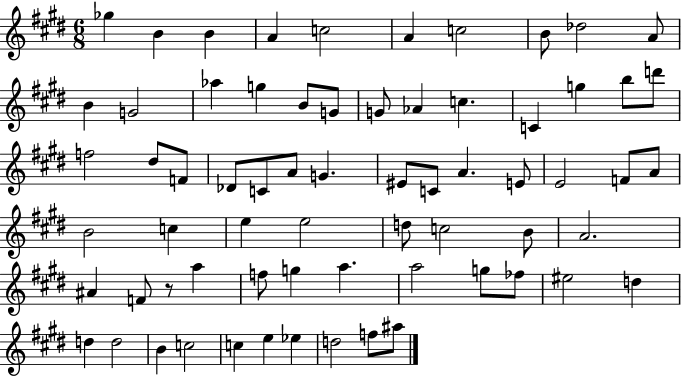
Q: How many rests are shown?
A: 1